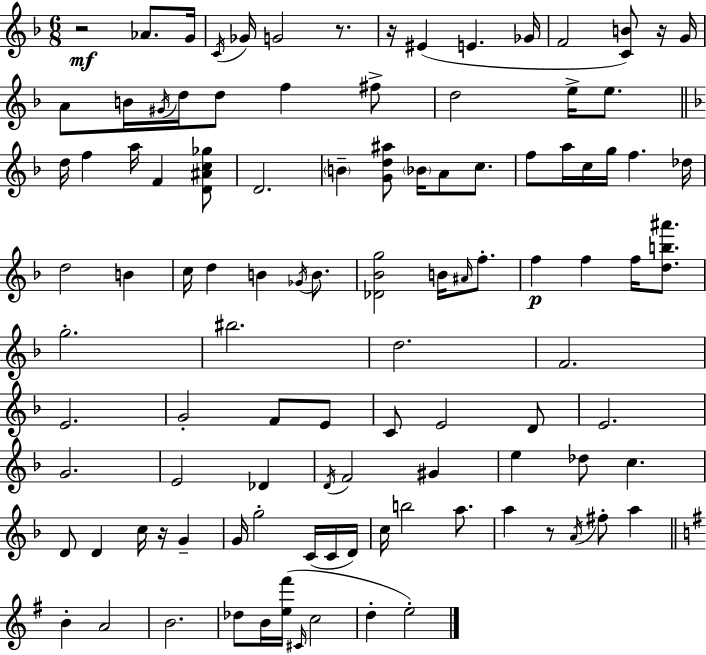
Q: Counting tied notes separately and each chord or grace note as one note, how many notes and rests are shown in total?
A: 106